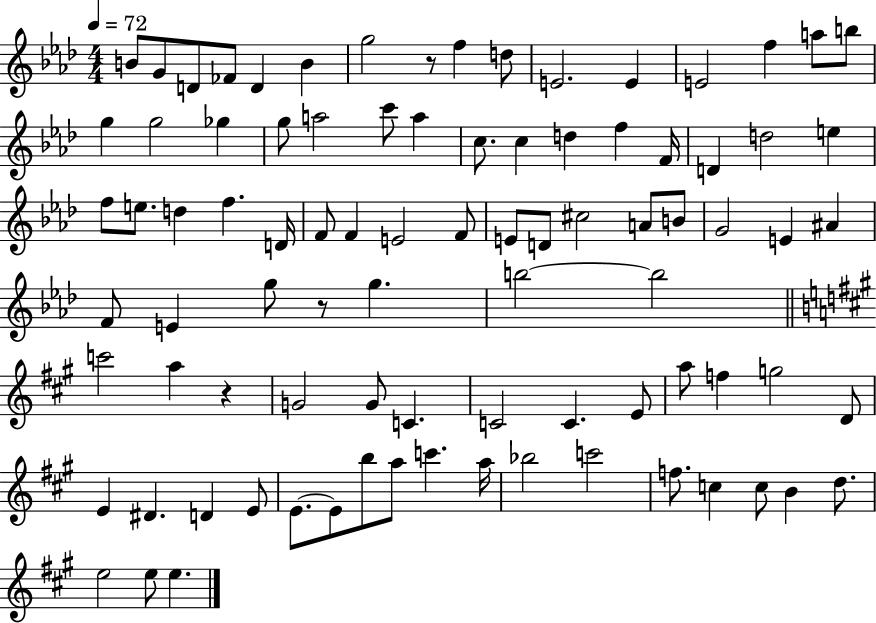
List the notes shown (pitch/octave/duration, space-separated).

B4/e G4/e D4/e Fb4/e D4/q B4/q G5/h R/e F5/q D5/e E4/h. E4/q E4/h F5/q A5/e B5/e G5/q G5/h Gb5/q G5/e A5/h C6/e A5/q C5/e. C5/q D5/q F5/q F4/s D4/q D5/h E5/q F5/e E5/e. D5/q F5/q. D4/s F4/e F4/q E4/h F4/e E4/e D4/e C#5/h A4/e B4/e G4/h E4/q A#4/q F4/e E4/q G5/e R/e G5/q. B5/h B5/h C6/h A5/q R/q G4/h G4/e C4/q. C4/h C4/q. E4/e A5/e F5/q G5/h D4/e E4/q D#4/q. D4/q E4/e E4/e. E4/e B5/e A5/e C6/q. A5/s Bb5/h C6/h F5/e. C5/q C5/e B4/q D5/e. E5/h E5/e E5/q.